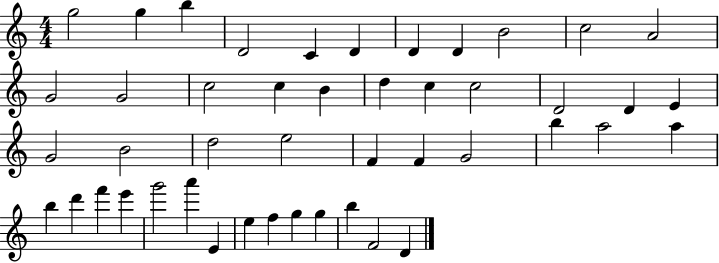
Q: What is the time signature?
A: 4/4